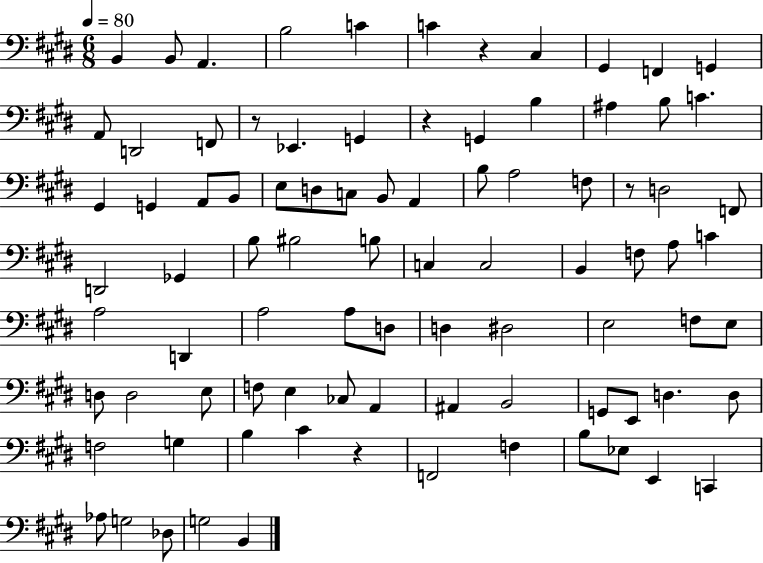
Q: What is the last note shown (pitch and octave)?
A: B2